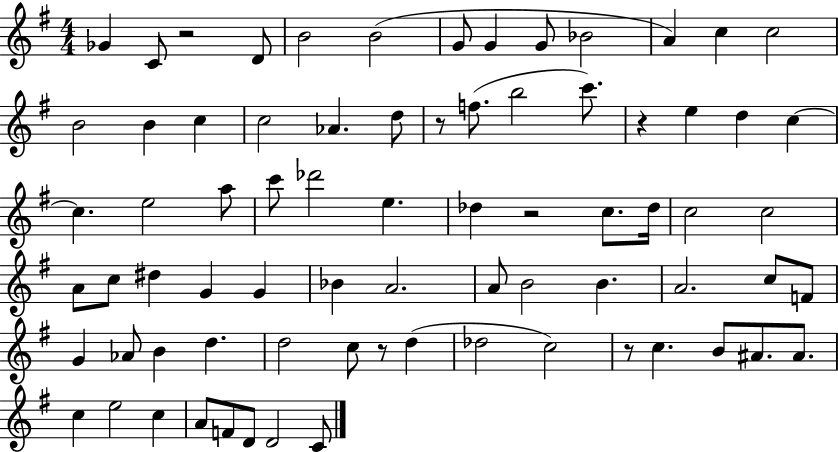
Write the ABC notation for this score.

X:1
T:
M:4/4
L:1/8
K:G
_G2 C z4 D | B4 (B4 | G G2 G _B4 | A2) c2 c4 |
B4 B2 c2 | c4 _A3 d | z (=f3/2 b4 c'3/2) | z2 e2 d2 c2- |
c3 e4 a | c' _d'4 e3 | _d2 z4 c3/2 _d/2 | c4 c4 |
A c ^d2 G2 G2 | _B2 A6 | A B4 B3 | A6 c =F |
G2 _A B2 d3 | d4 c z (d2 | _d4 c4) | z c3 B ^A3/2 ^A3/2 |
c2 e4 c2 | A =F D D4 C |]